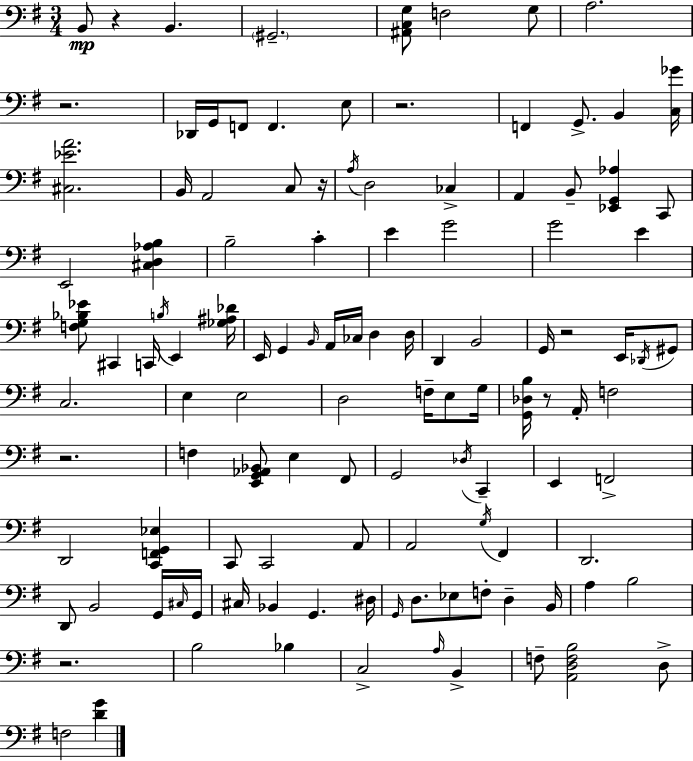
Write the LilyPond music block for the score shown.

{
  \clef bass
  \numericTimeSignature
  \time 3/4
  \key e \minor
  b,8\mp r4 b,4. | \parenthesize gis,2.-- | <ais, c g>8 f2 g8 | a2. | \break r2. | des,16 g,16 f,8 f,4. e8 | r2. | f,4 g,8.-> b,4 <c ges'>16 | \break <cis ees' a'>2. | b,16 a,2 c8 r16 | \acciaccatura { a16 } d2 ces4-> | a,4 b,8-- <ees, g, aes>4 c,8 | \break e,2 <cis d aes b>4 | b2-- c'4-. | e'4 g'2 | g'2 e'4 | \break <f g bes ees'>8 cis,4 c,16 \acciaccatura { b16 } e,4 <ges ais des'>16 | e,16 g,4 \grace { b,16 } a,16 ces16 d4 d16 | d,4 b,2 | g,16 r2 e,16 \acciaccatura { des,16 } gis,8 | \break c2. | e4 e2 | d2 f16-- e8 g16 | <g, des b>16 r8 a,16-. f2 | \break r2. | f4 <e, g, aes, bes,>8 e4 fis,8 | g,2 \acciaccatura { des16 } c,4-- | e,4 f,2-> | \break d,2 <c, f, g, ees>4 | c,8 c,2 a,8 | a,2 \acciaccatura { g16 } fis,4 | d,2. | \break d,8 b,2 g,16 \grace { cis16 } g,16 | cis16 bes,4 g,4. dis16 | \grace { g,16 } d8. ees8 f8-. d4-- b,16 | a4 b2 | \break r2. | b2 bes4 | c2-> \grace { a16 } b,4-> | f8-- <a, d f b>2 d8-> | \break f2 <d' g'>4 | \bar "|."
}